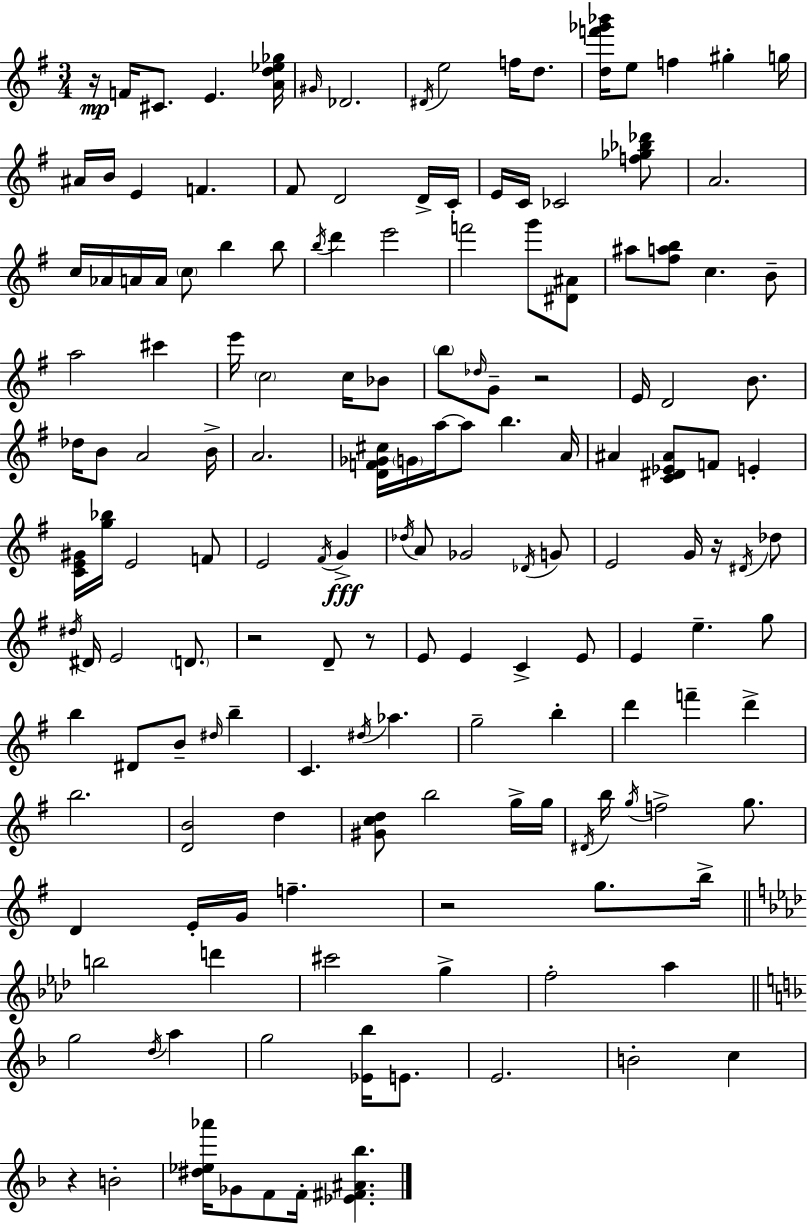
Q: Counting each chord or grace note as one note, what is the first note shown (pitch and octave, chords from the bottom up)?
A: F4